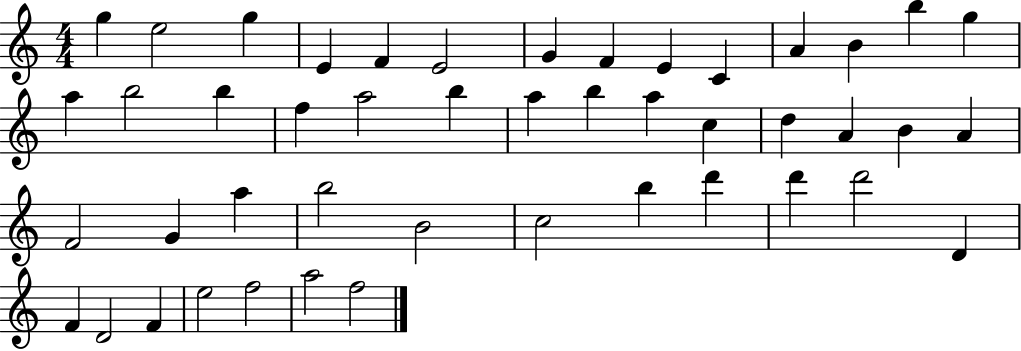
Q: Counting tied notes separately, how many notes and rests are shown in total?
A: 46